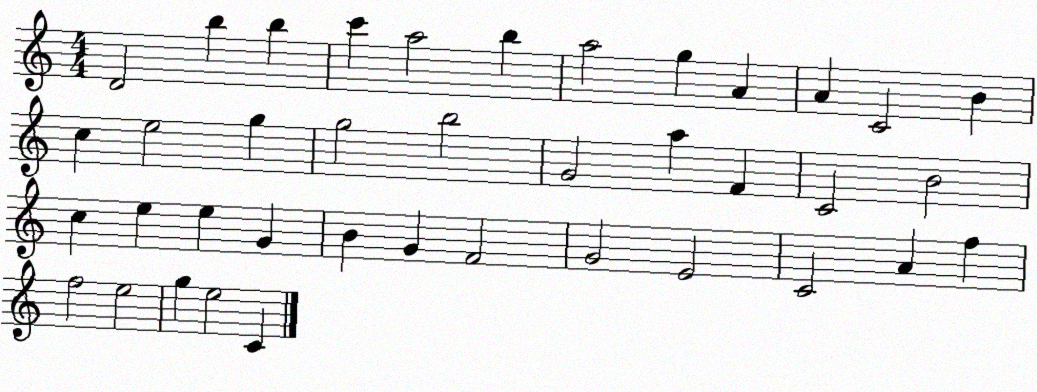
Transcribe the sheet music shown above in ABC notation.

X:1
T:
M:4/4
L:1/8
K:C
D4 b2 b2 | c'2 a4 b2 | a4 g2 A2 | A2 C4 B2 |
c2 e4 g2 | g4 b4 | G4 a2 F2 | C4 B4 |
c2 e2 e2 G2 | B2 G2 F4 | G4 E4 | C4 A2 f2 |
f4 e4 | g2 e4 C2 |]